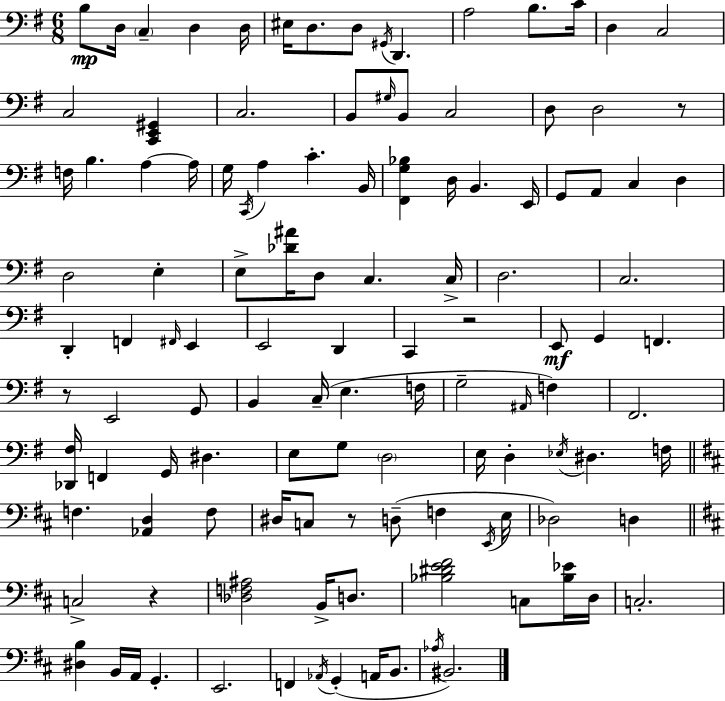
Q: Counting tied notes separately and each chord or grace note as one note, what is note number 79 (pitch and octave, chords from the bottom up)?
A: D3